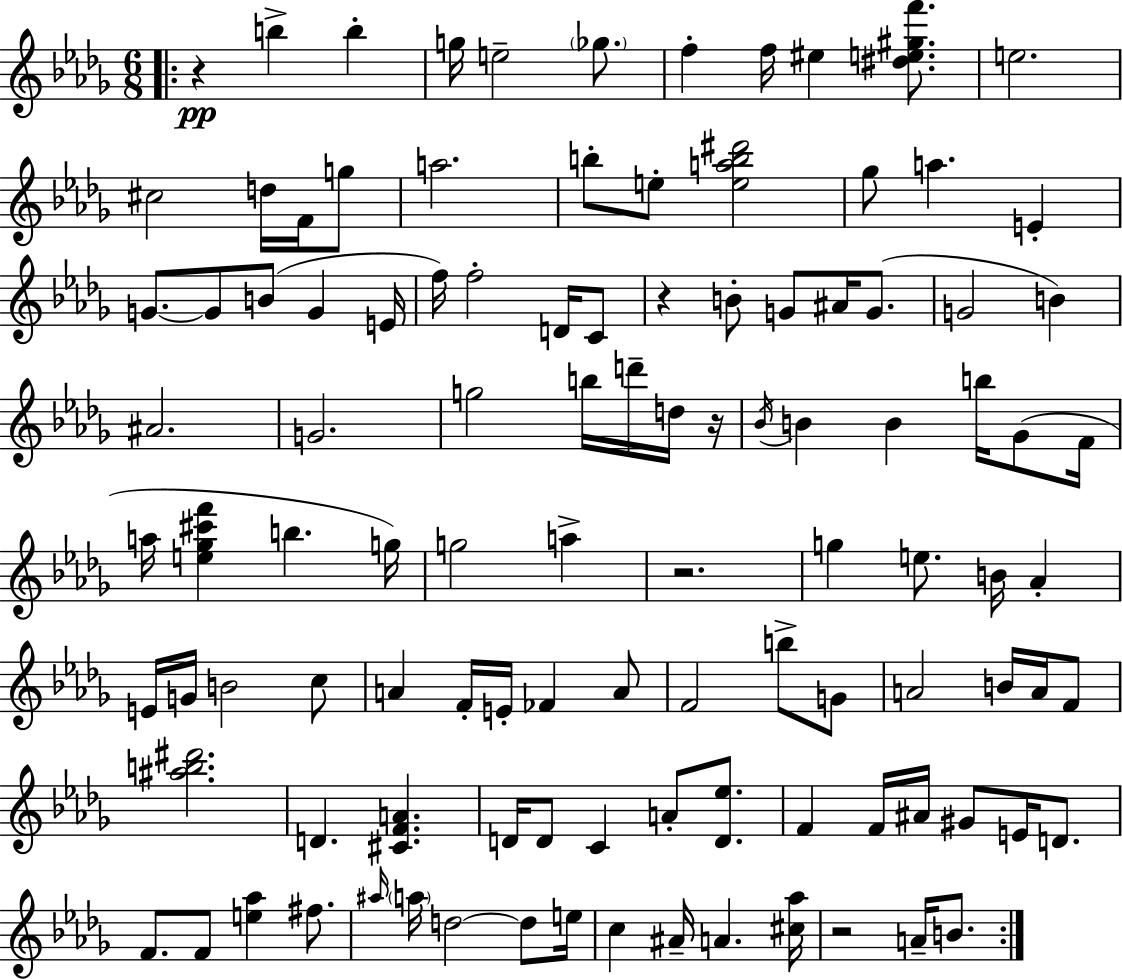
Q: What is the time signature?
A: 6/8